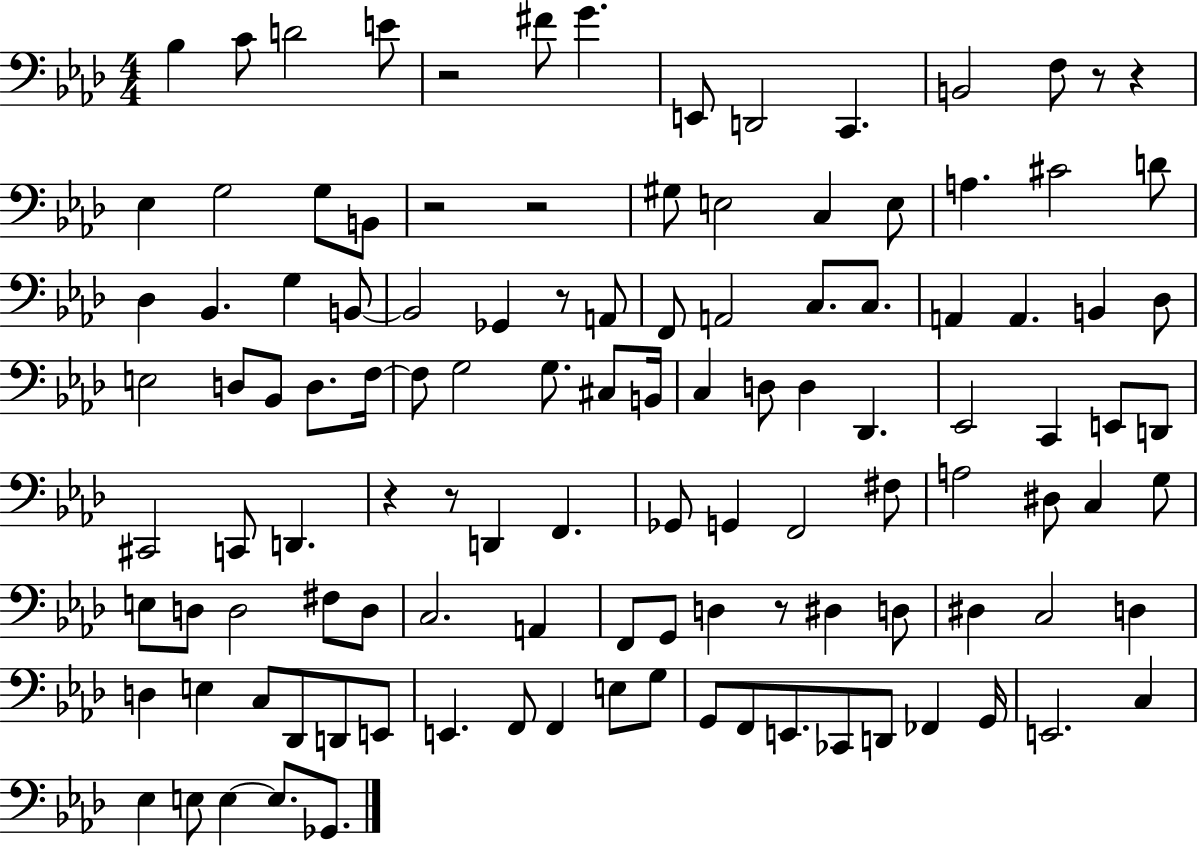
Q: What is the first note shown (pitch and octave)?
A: Bb3